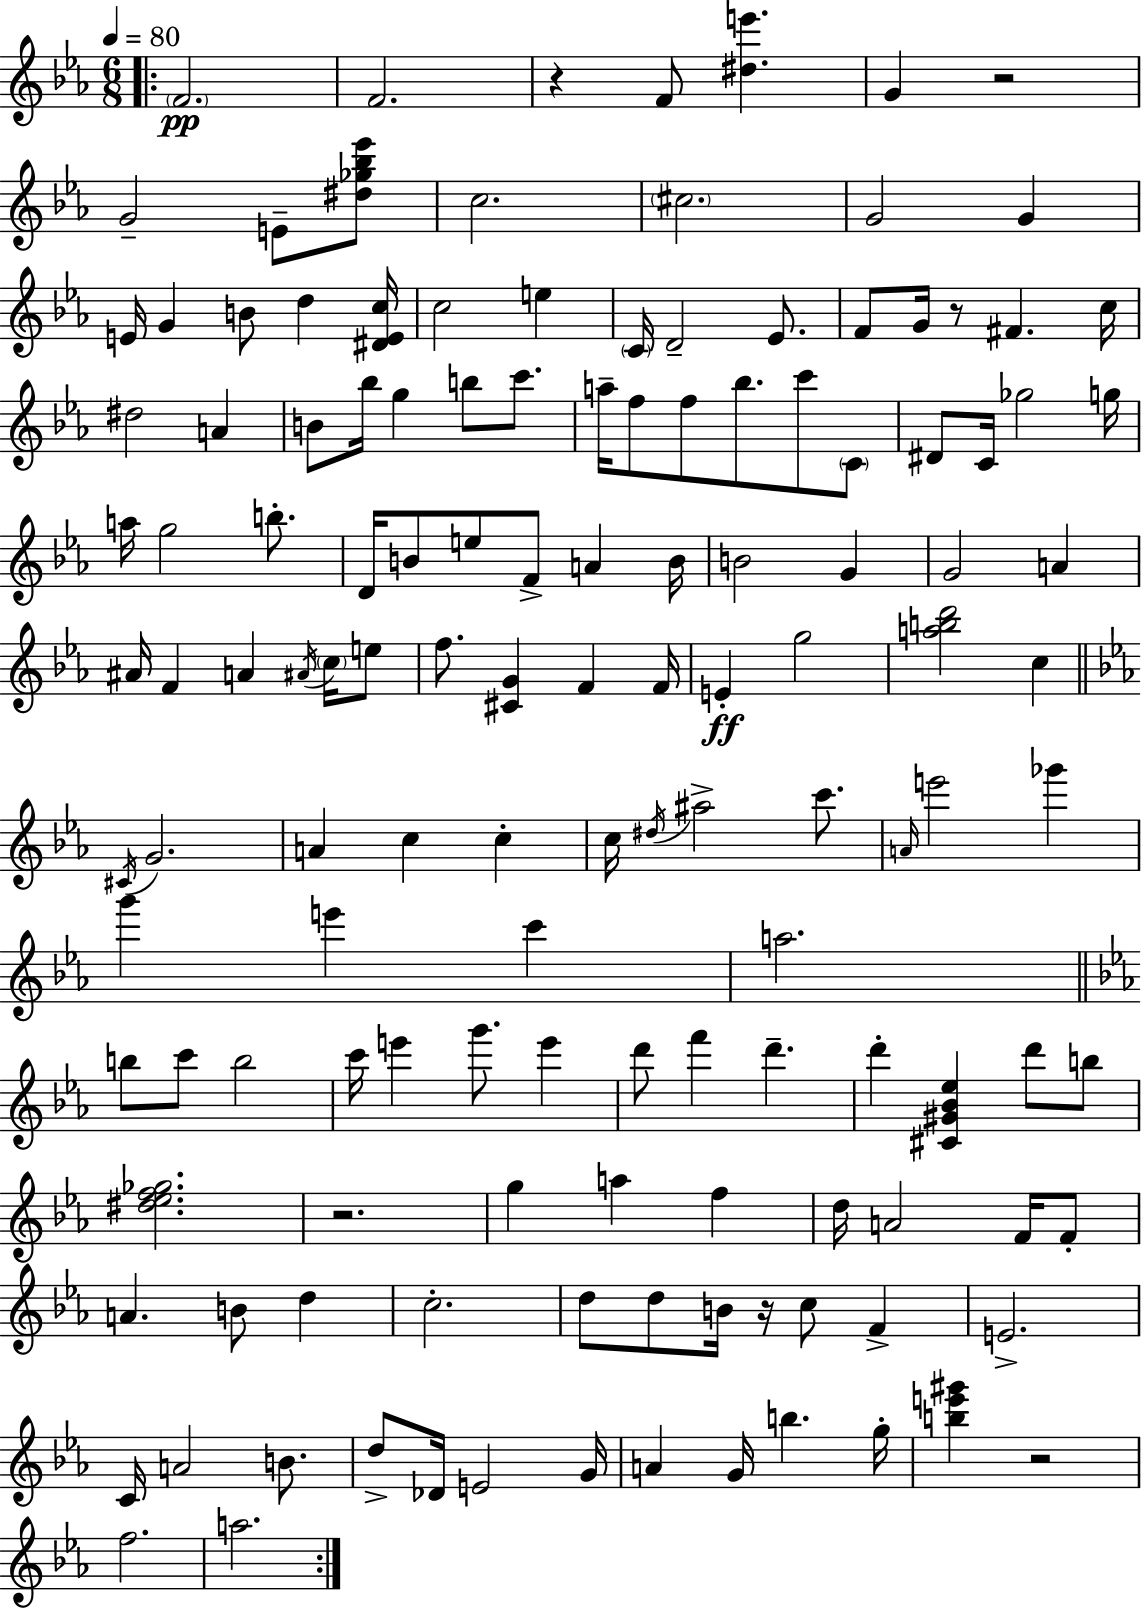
X:1
T:
M:6/8
L:1/8
Q:1/4=80
K:Cm
|: !pp!F6 | F6 | z2 F [^d=e']3 | G2 z4 |
!tenuto!G4 !tenuto!=E [^d_gb_e'] | c6 | ^c6 | G4 G2 |
=E/2 G2 =B d2 [^D=Ec]/2 | c4 =e2 | C/2 !tenuto!D4 E3/2 | F G/2 z ^F3 c/2 |
^d4 =A2 | =B _b/2 g2 =b c'3/2 | !tenuto!=a/2 f f b3/2 c' C | ^D C/2 _g4 =g/2 |
=a/2 g4 .=b3/2 | D/2 =B =e !accent!F =A2 =B/2 | =B4 G2 | G4 =A2 |
^A/2 F2 =A2 {/^A/2} c/2 =e | f3/2 [^CG]2 F2 F/2 | !ff!.=E2 g4 | [=a=bd']4 c2 ||
K:Cm
{/^C/2} G6 | =A2 c2 .c2 | c/2 {/^d/2} !accent!^a4 c'3/2 | {=A/2} =e'4 _g'2 |
g'2 =e'2 c'2 | =a6 ||
K:Eb
=b c' =b4 | c'/2 =e'2 g'3/2 =e'2 | d' f'2 !tenuto!d'3 | .d'2 [^C^GBe]2 d' =b |
[^def_g]6 | z6 | g2 =a2 f2 | d/2 =A4 F/2 .F |
=A3 =B d2 | .c6 | d d =B/2 z/2 c !accent!F2 | !accent!=E6 |
C/2 =A4 =B3/2 | !accent!d _D/2 =E4 G/2 | =A2 G/2 =b3 .g/2 | [=b=e'^g']2 z4 |
f6 | =a6 :|